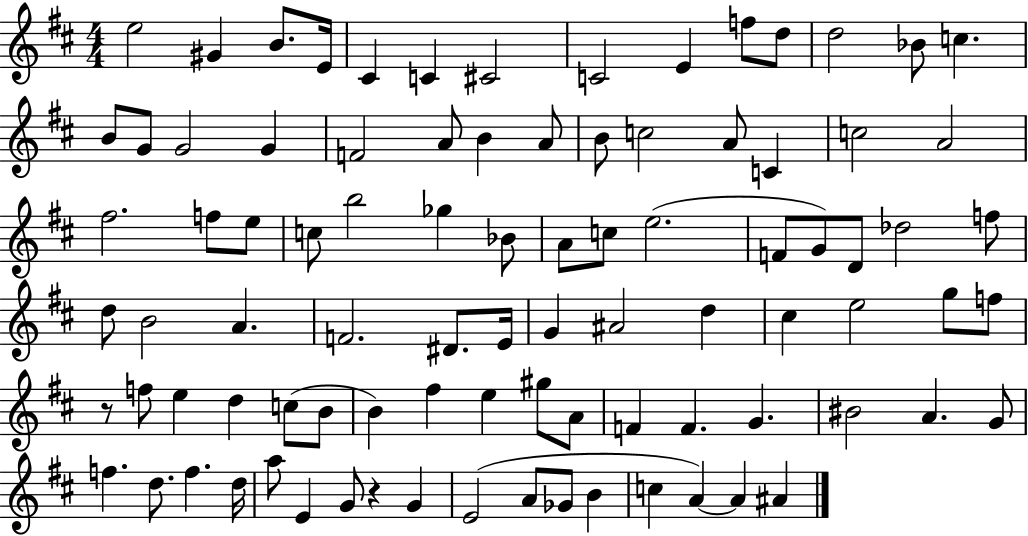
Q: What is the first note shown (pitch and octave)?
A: E5